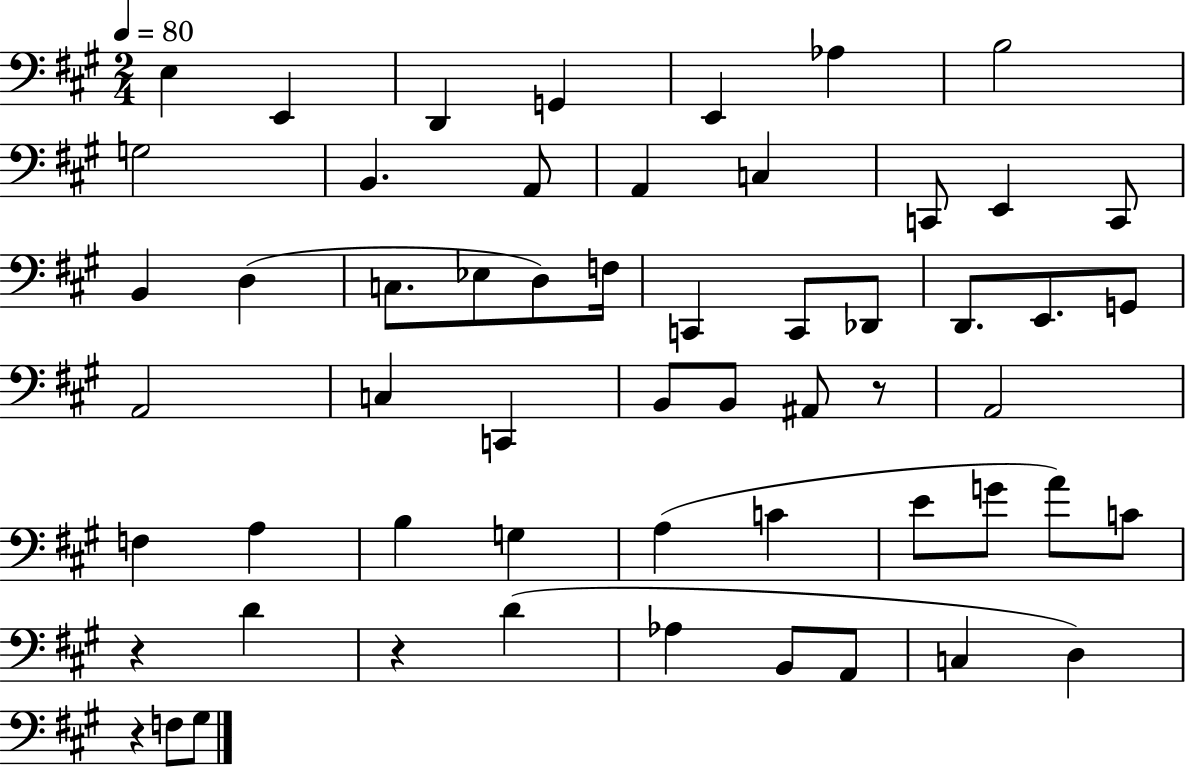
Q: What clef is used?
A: bass